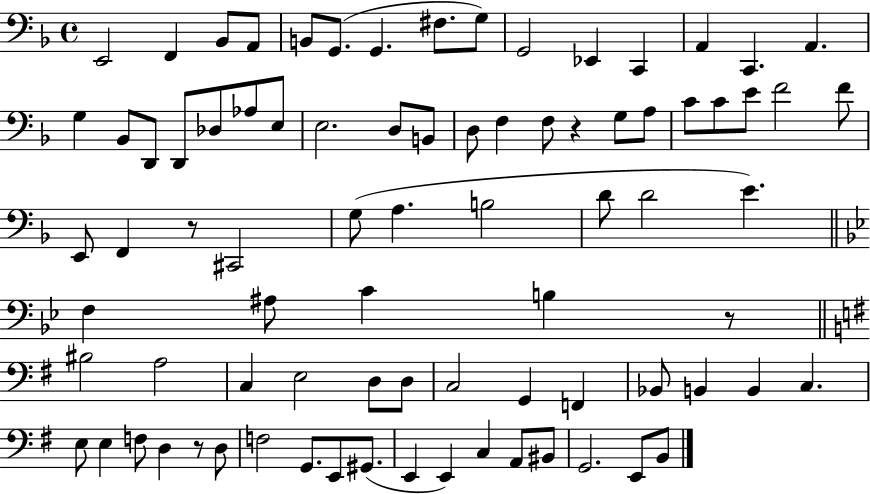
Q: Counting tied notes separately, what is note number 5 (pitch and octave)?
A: B2